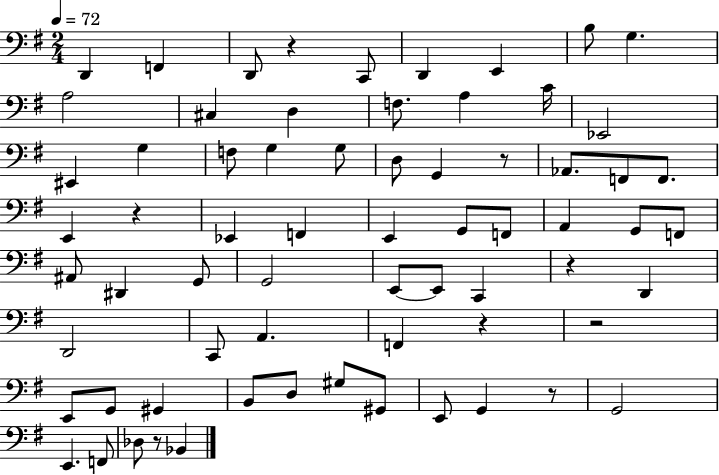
{
  \clef bass
  \numericTimeSignature
  \time 2/4
  \key g \major
  \tempo 4 = 72
  d,4 f,4 | d,8 r4 c,8 | d,4 e,4 | b8 g4. | \break a2 | cis4 d4 | f8. a4 c'16 | ees,2 | \break eis,4 g4 | f8 g4 g8 | d8 g,4 r8 | aes,8. f,8 f,8. | \break e,4 r4 | ees,4 f,4 | e,4 g,8 f,8 | a,4 g,8 f,8 | \break ais,8 dis,4 g,8 | g,2 | e,8~ e,8 c,4 | r4 d,4 | \break d,2 | c,8 a,4. | f,4 r4 | r2 | \break e,8 g,8 gis,4 | b,8 d8 gis8 gis,8 | e,8 g,4 r8 | g,2 | \break e,4. f,8 | des8 r8 bes,4 | \bar "|."
}